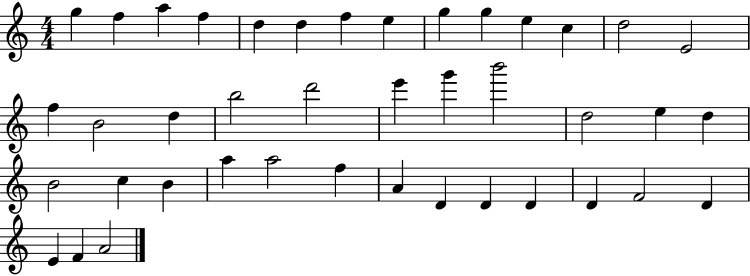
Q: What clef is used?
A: treble